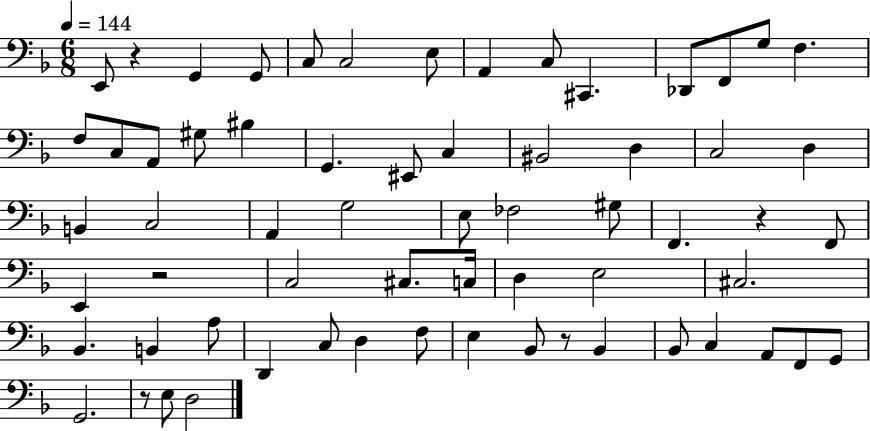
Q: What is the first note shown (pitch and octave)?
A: E2